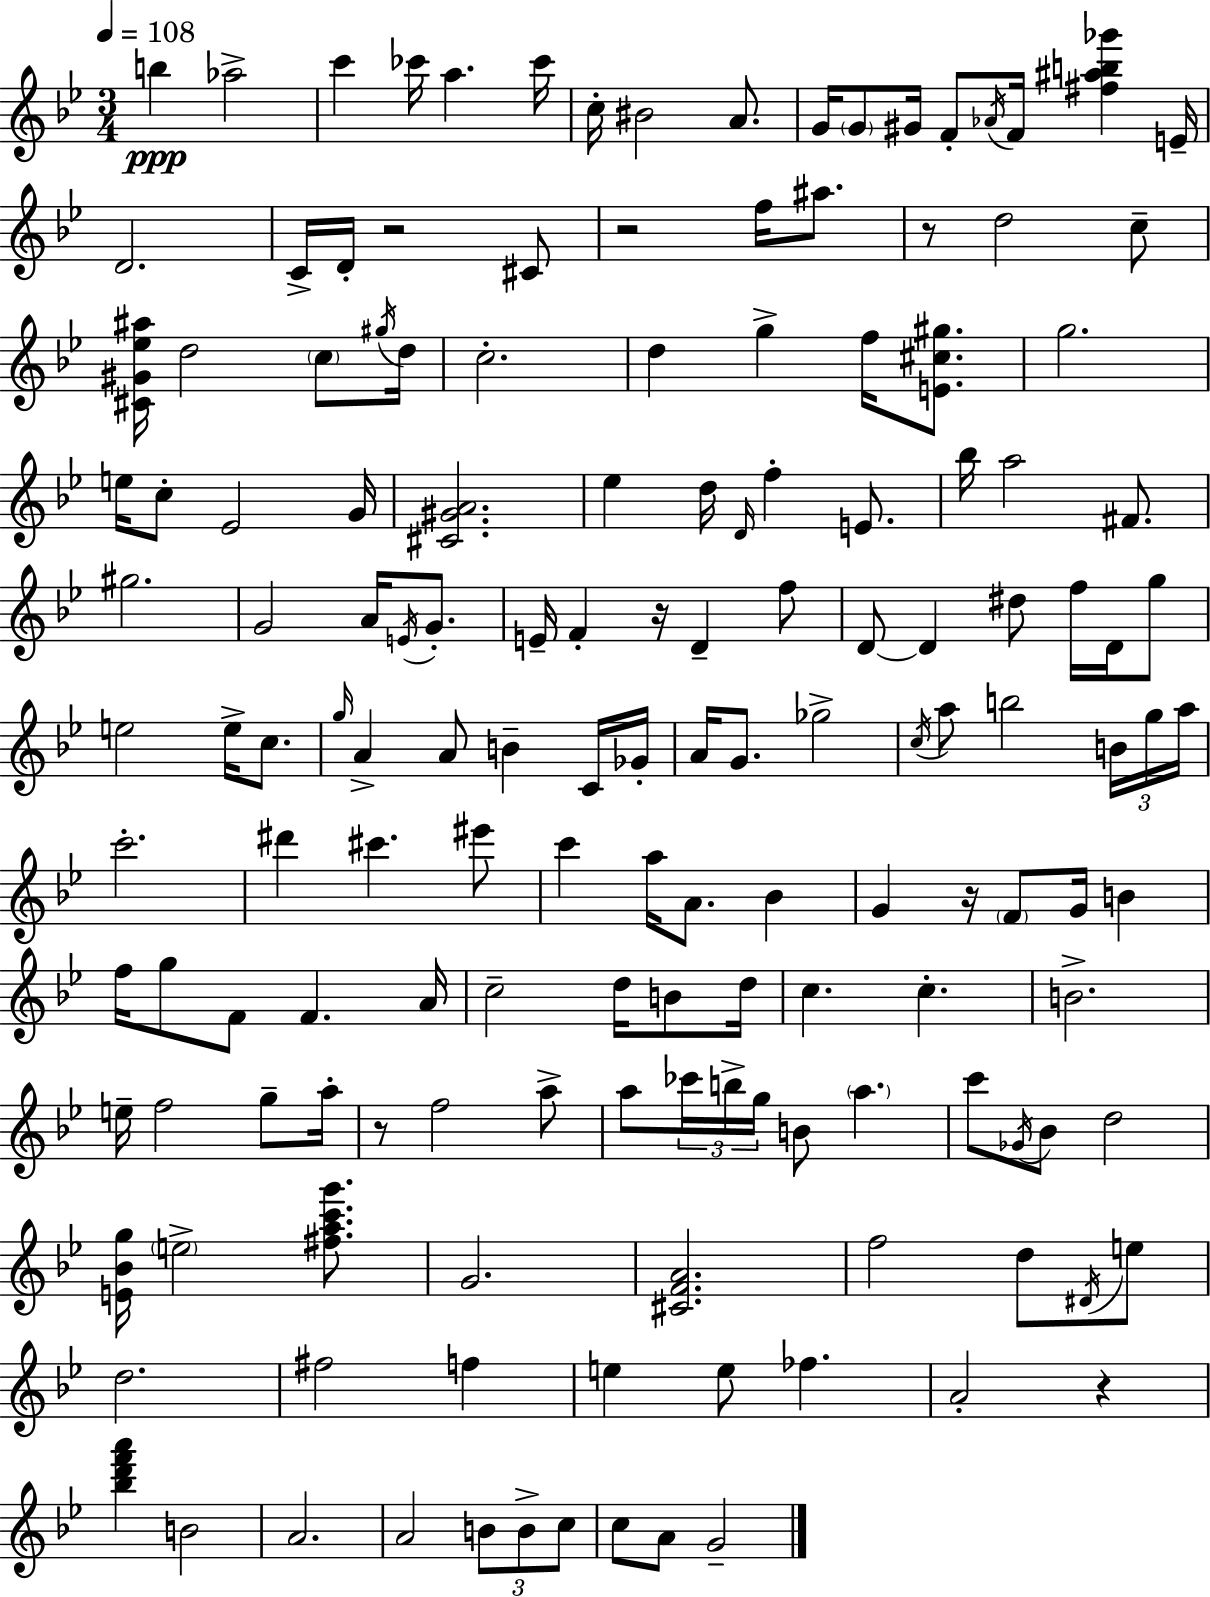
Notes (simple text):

B5/q Ab5/h C6/q Cb6/s A5/q. Cb6/s C5/s B#4/h A4/e. G4/s G4/e G#4/s F4/e {Ab4/s} F4/s [F#5,A#5,B5,Gb6]/q E4/s D4/h. C4/s D4/s R/h C#4/e R/h F5/s A#5/e. R/e D5/h C5/e [C#4,G#4,Eb5,A#5]/s D5/h C5/e {G#5/s} D5/s C5/h. D5/q G5/q F5/s [E4,C#5,G#5]/e. G5/h. E5/s C5/e Eb4/h G4/s [C#4,G#4,A4]/h. Eb5/q D5/s {D4/s} F5/q E4/e. Bb5/s A5/h F#4/e. G#5/h. G4/h A4/s {E4/s} G4/e. E4/s F4/q R/s D4/q F5/e D4/e D4/q D#5/e F5/s D4/s G5/e E5/h E5/s C5/e. {G5/s} A4/q A4/e B4/q C4/s Gb4/s A4/s G4/e. Gb5/h {C5/s} A5/e B5/h 3(B4/s G5/s A5/s) C6/h. D#6/q C#6/q. E#6/e C6/q A5/s A4/e. Bb4/q G4/q R/s F4/e G4/s B4/q F5/s G5/e F4/e F4/q. A4/s C5/h D5/s B4/e D5/s C5/q. C5/q. B4/h. E5/s F5/h G5/e A5/s R/e F5/h A5/e A5/e 3(Cb6/s B5/s G5/s) B4/e A5/q. C6/e {Gb4/s} Bb4/e D5/h [E4,Bb4,G5]/s E5/h [F#5,A5,C6,G6]/e. G4/h. [C#4,F4,A4]/h. F5/h D5/e {D#4/s} E5/e D5/h. F#5/h F5/q E5/q E5/e Fb5/q. A4/h R/q [Bb5,D6,F6,A6]/q B4/h A4/h. A4/h 3(B4/e B4/e C5/e) C5/e A4/e G4/h